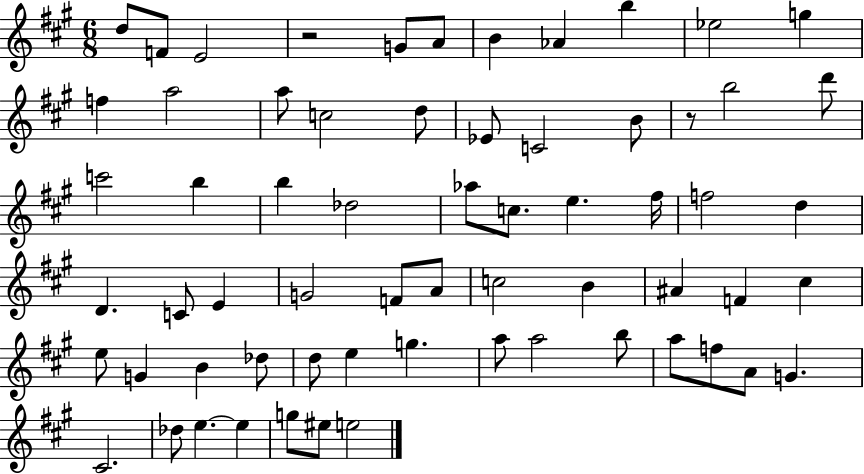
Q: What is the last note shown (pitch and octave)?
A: E5